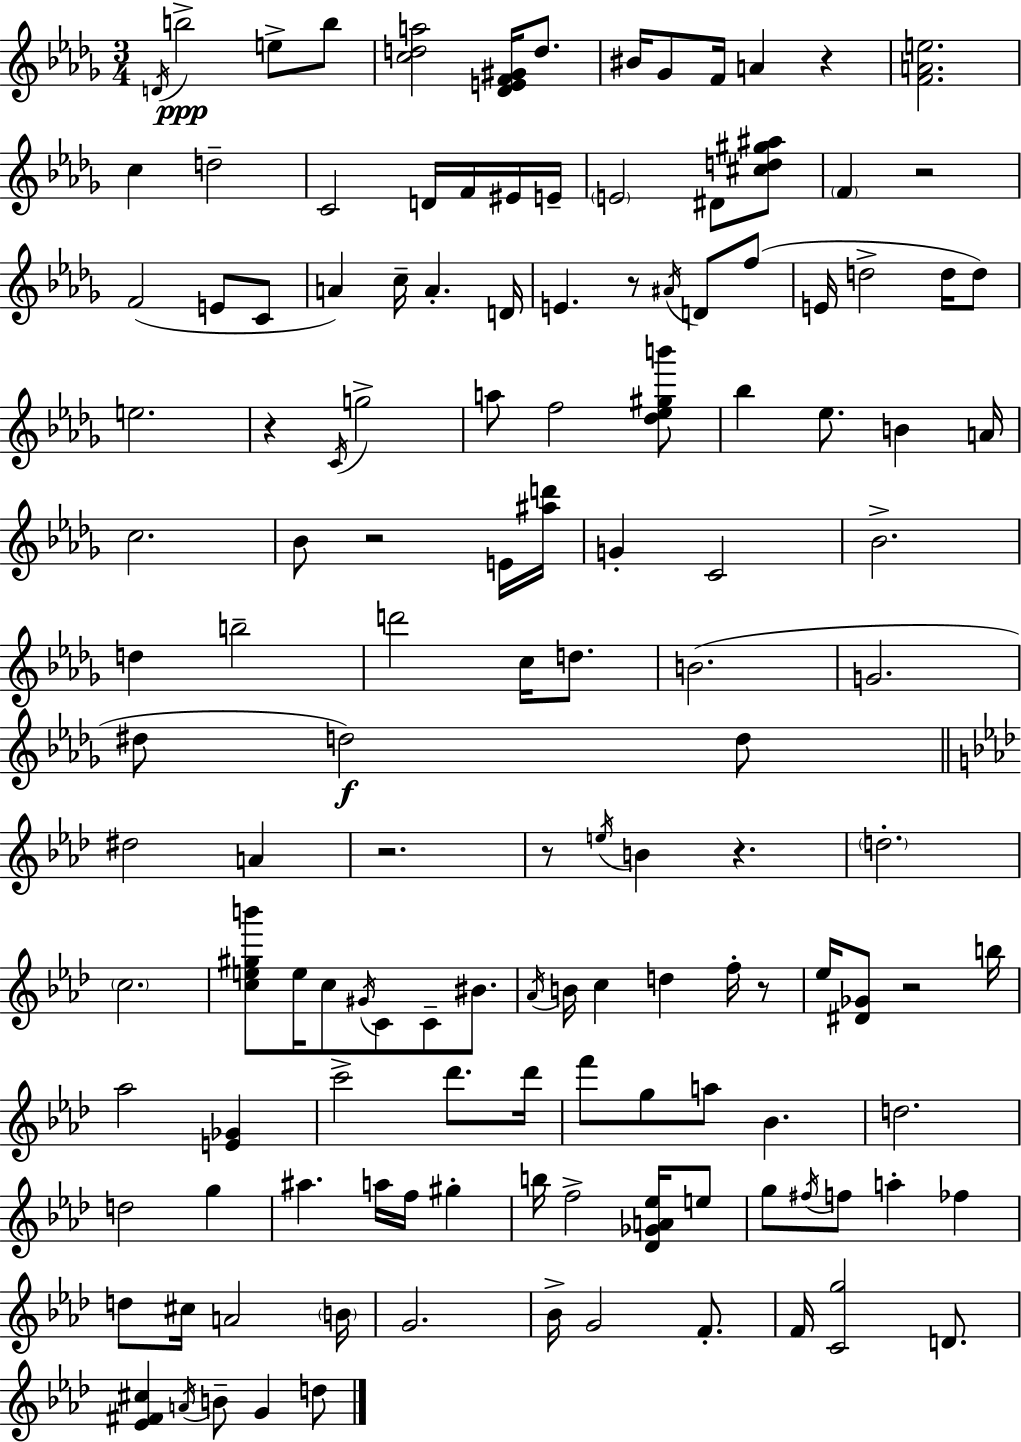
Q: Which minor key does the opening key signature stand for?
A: Bb minor